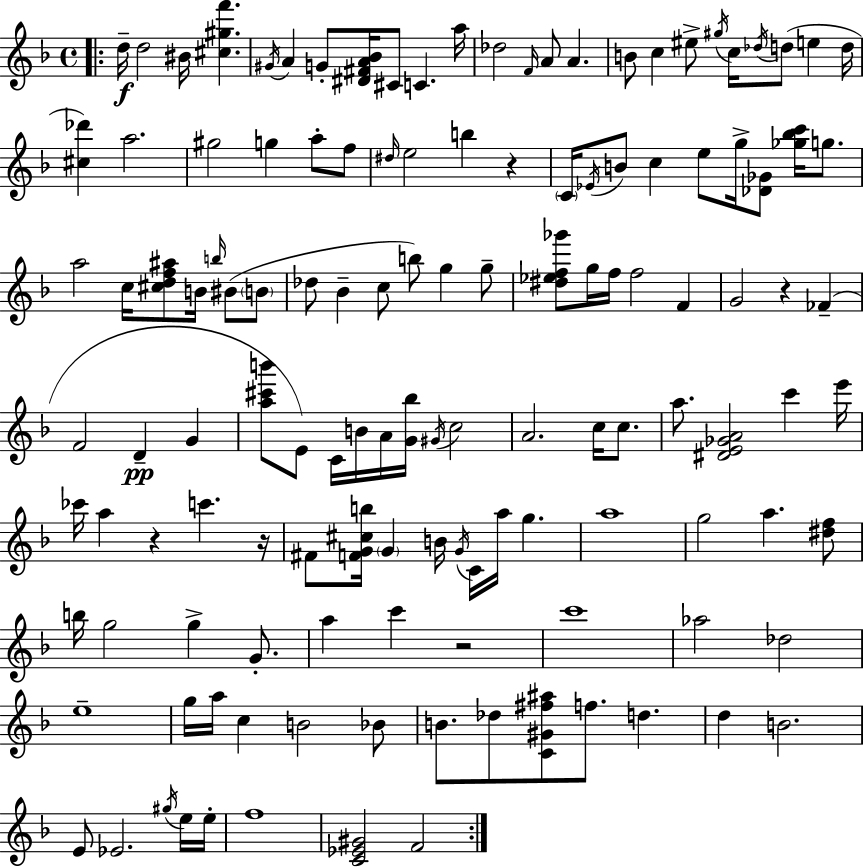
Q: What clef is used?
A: treble